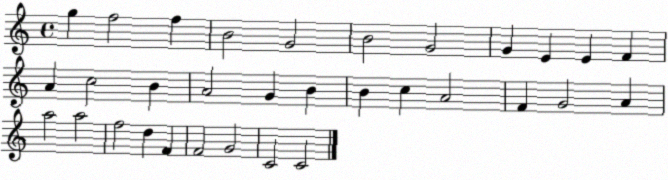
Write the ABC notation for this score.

X:1
T:
M:C
L:1/8
K:C
g2 f4 f2 | B4 G4 | B4 G4 | G2 E2 E2 F2 |
A2 c4 B2 | A4 G2 B2 | B2 c2 A4 | F2 G4 A2 |
a4 a4 | f4 d2 F2 | F4 G4 | C4 C4 |]